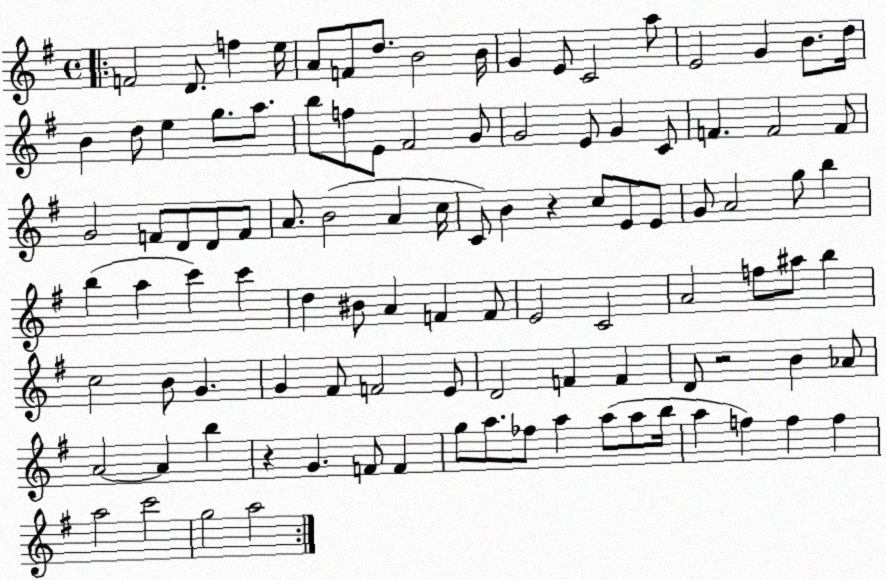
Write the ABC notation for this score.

X:1
T:
M:C
L:1/8
K:G
|: =F4 D3/2 =f2 e/2 | A =F d3/2 B4 B/2 | G2 E C4 a | E4 G2 B3/2 d/2 |
B2 d e2 g3/2 a3/2 | b =f E ^F4 G | G4 E G2 C | =F3 =F4 =F |
G4 =F D D =F | A3/2 (B4 A2 c/2 | C) B2 z2 c E E | G A4 g b2 |
(b2 a2 c'2) c'2 | d2 ^B A2 =F2 =F | E4 C4 | A4 =f ^a b2 |
c4 B G3 | G2 F =F4 E | D4 =F2 =F2 | D z4 B2 _A |
A4- A2 b2 | z2 G3 =F =F2 | g a3/2 _f a2 (a a b/2 | a2 =f2) =f2 =f2 |
a4 c'4 | g4 a4 :|